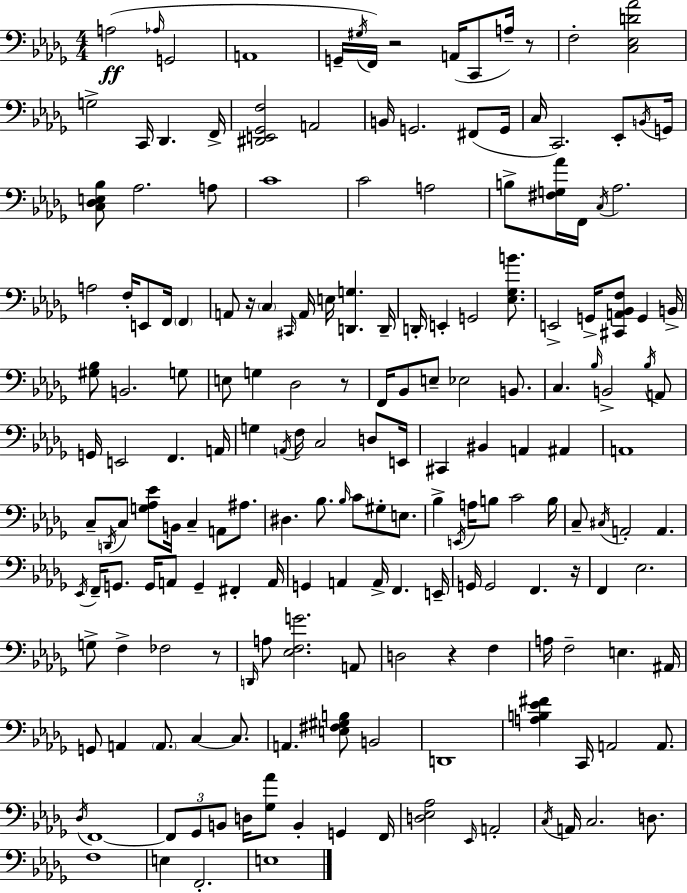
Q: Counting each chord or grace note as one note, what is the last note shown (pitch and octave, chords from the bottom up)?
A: E3